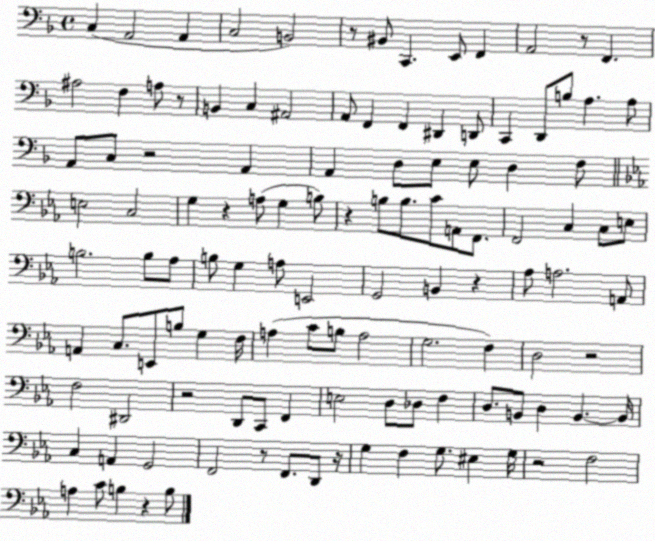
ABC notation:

X:1
T:
M:C
L:1/8
K:F clef=bass
(C,2 A,,4 A,,2 | C,4 =B,,4) | z ^B,, C,,3 E,, F,,2 | A,,4 z F,,3 |
^A,4 F,2 =A, z | =B,,2 C,2 ^A,,4 | A,, F,,2 F,,2 ^D,,2 =D,, | C,,2 D,, =B, A,3 A, |
A,, C, z4 A,,2 | A,,2 D, E, E, D,2 F, ||
K:Eb clef=bass
=E,4 C,4 | G,2 z2 (=A, G,2 =B,) | z2 =B, =B,3/2 C =A,, F,,3/2 | F,,4 C,2 C, =E, |
=B,6 =B, A, | =B, G,2 =A, =E,,4 | G,,4 =B,,2 z2 | A, =A,6 =A,, |
=A,,2 C,3/2 =E,, =B, G,2 F,/2 | (=A,2 C =B, =A,4 | G,6 F,2) | D,4 z4 |
F,4 ^D,,4 | z4 D,, C,, F,,2 | =E,4 D, _D, F,2 | D,3/2 =B,, D,2 =B,,3- =B,,/2 |
C,2 =A,,2 G,,4 | F,,4 z F,,3/2 D,, z/2 | G,2 F,2 G,3/2 ^E,2 G,/2 | z4 F,4 |
=A,2 C =B,2 z2 =B, |]